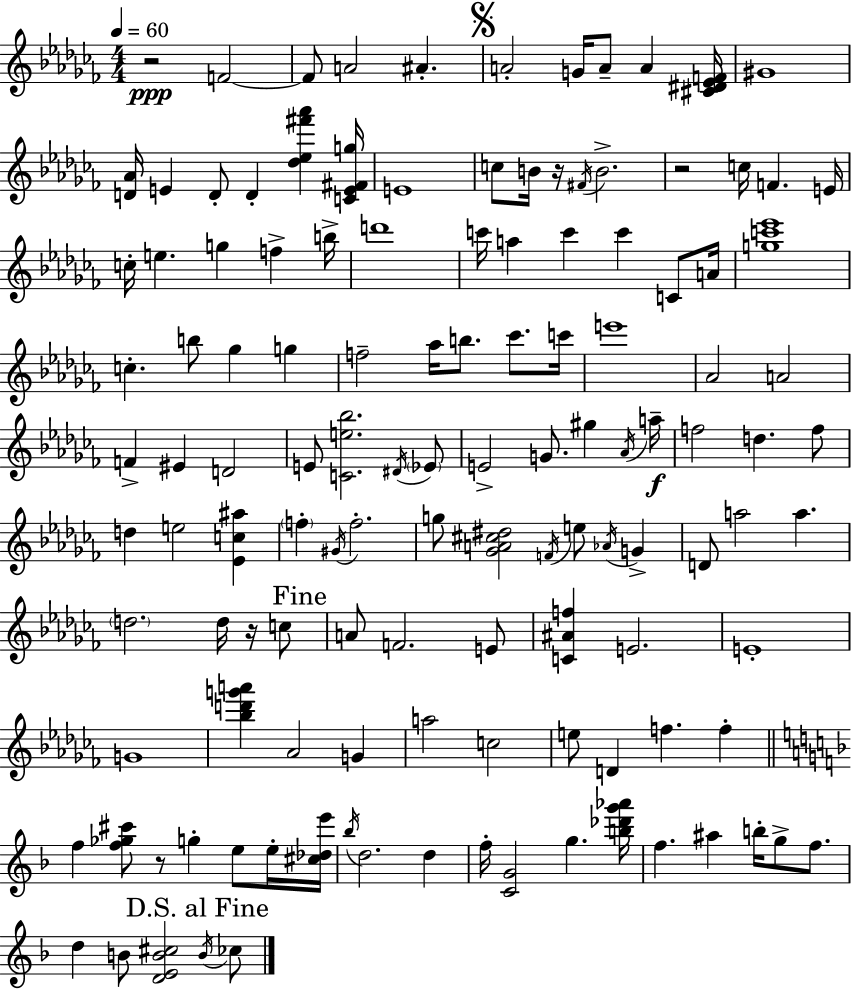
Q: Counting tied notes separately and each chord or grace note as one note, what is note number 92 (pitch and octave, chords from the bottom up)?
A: G4